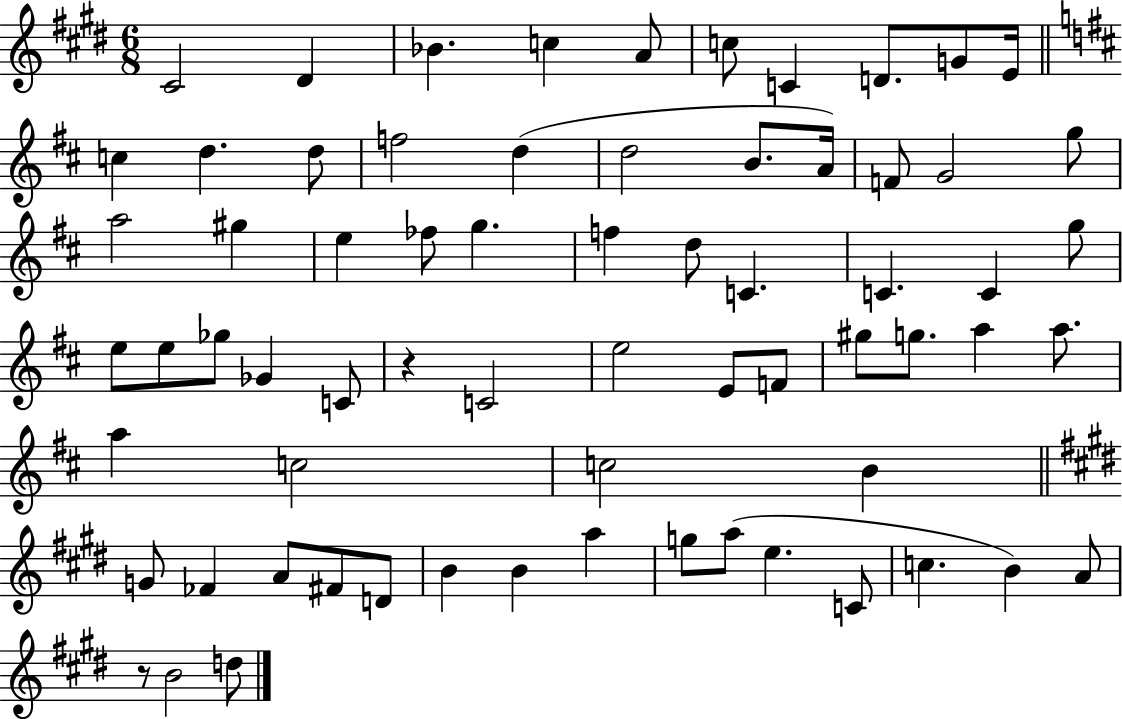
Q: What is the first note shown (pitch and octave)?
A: C#4